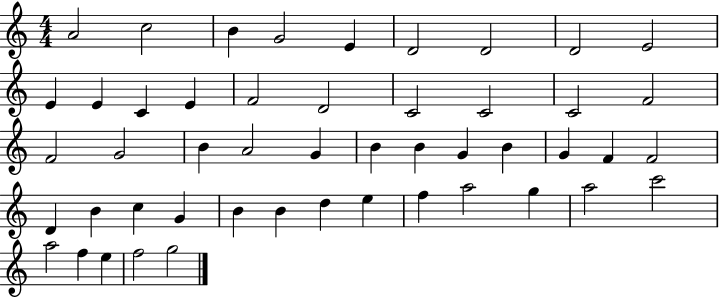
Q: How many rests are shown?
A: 0